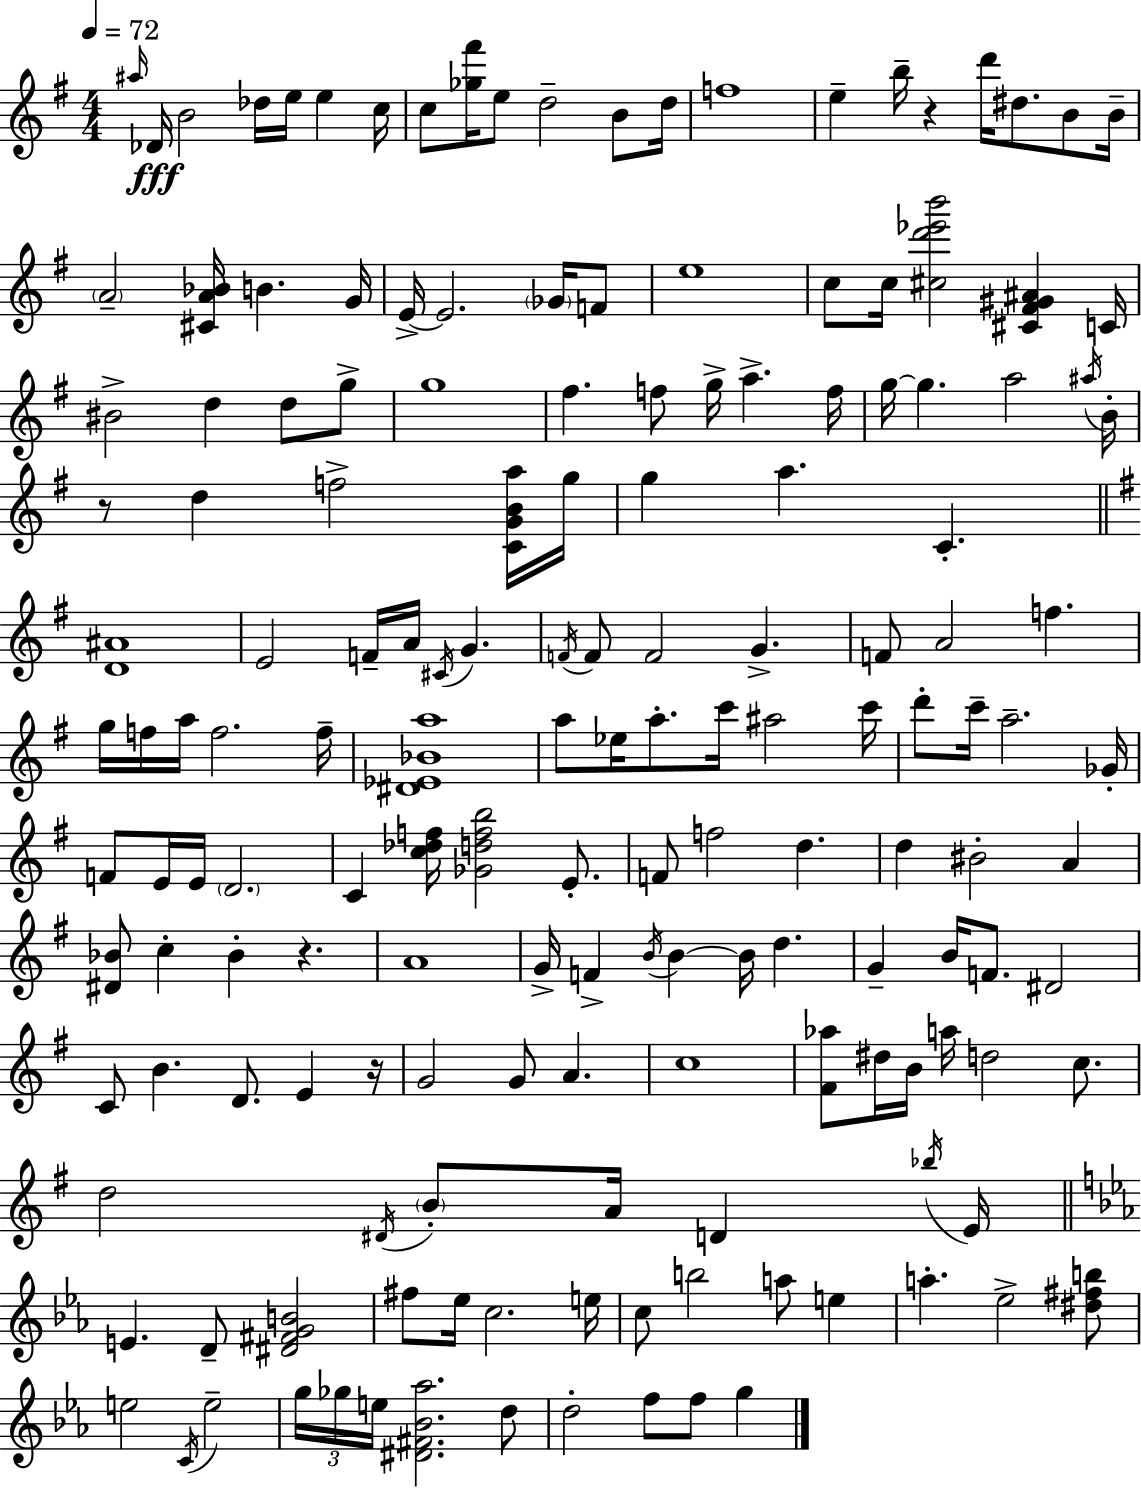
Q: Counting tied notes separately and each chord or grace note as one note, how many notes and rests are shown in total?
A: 164